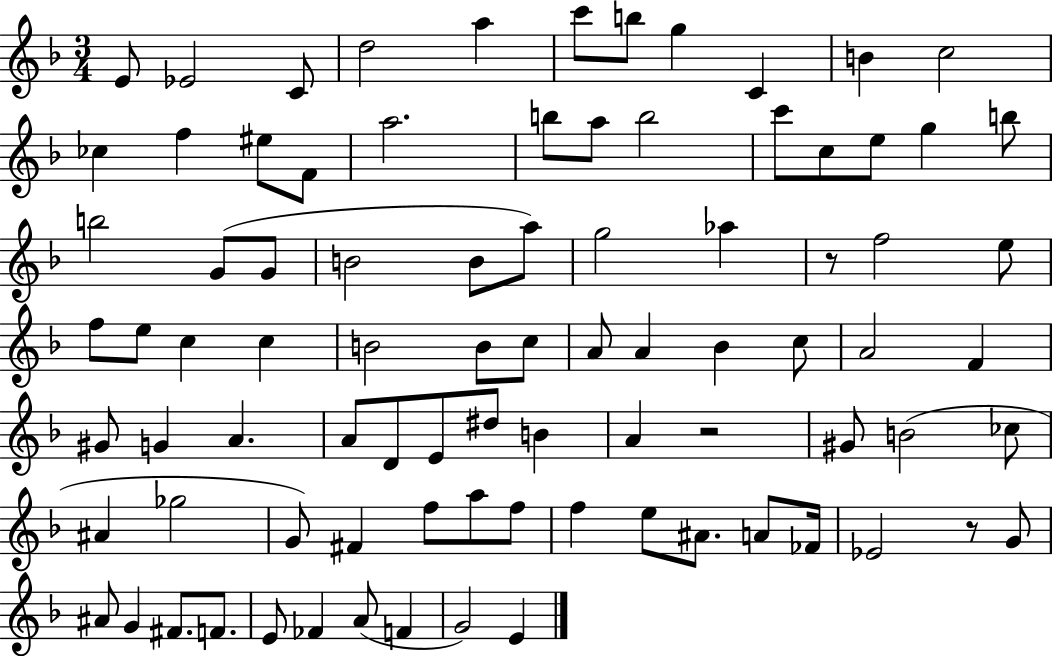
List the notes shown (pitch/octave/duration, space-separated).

E4/e Eb4/h C4/e D5/h A5/q C6/e B5/e G5/q C4/q B4/q C5/h Cb5/q F5/q E#5/e F4/e A5/h. B5/e A5/e B5/h C6/e C5/e E5/e G5/q B5/e B5/h G4/e G4/e B4/h B4/e A5/e G5/h Ab5/q R/e F5/h E5/e F5/e E5/e C5/q C5/q B4/h B4/e C5/e A4/e A4/q Bb4/q C5/e A4/h F4/q G#4/e G4/q A4/q. A4/e D4/e E4/e D#5/e B4/q A4/q R/h G#4/e B4/h Cb5/e A#4/q Gb5/h G4/e F#4/q F5/e A5/e F5/e F5/q E5/e A#4/e. A4/e Fb4/s Eb4/h R/e G4/e A#4/e G4/q F#4/e. F4/e. E4/e Fb4/q A4/e F4/q G4/h E4/q